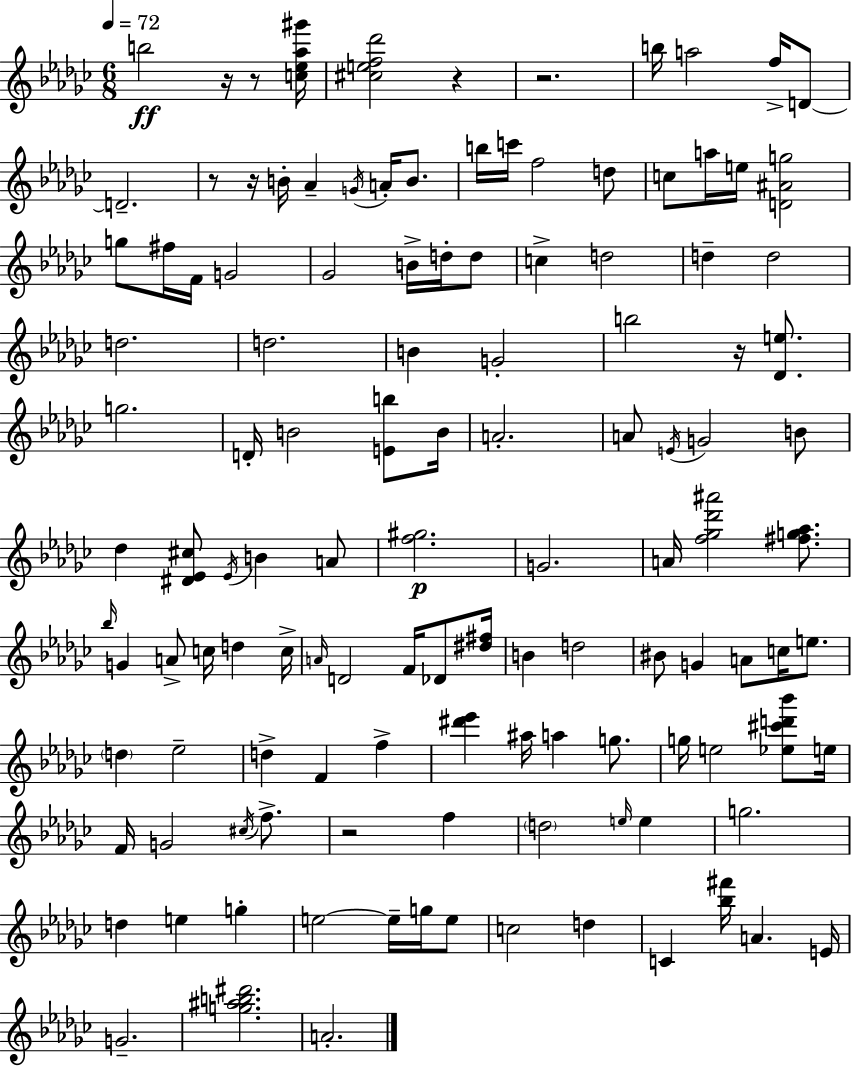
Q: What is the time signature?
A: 6/8